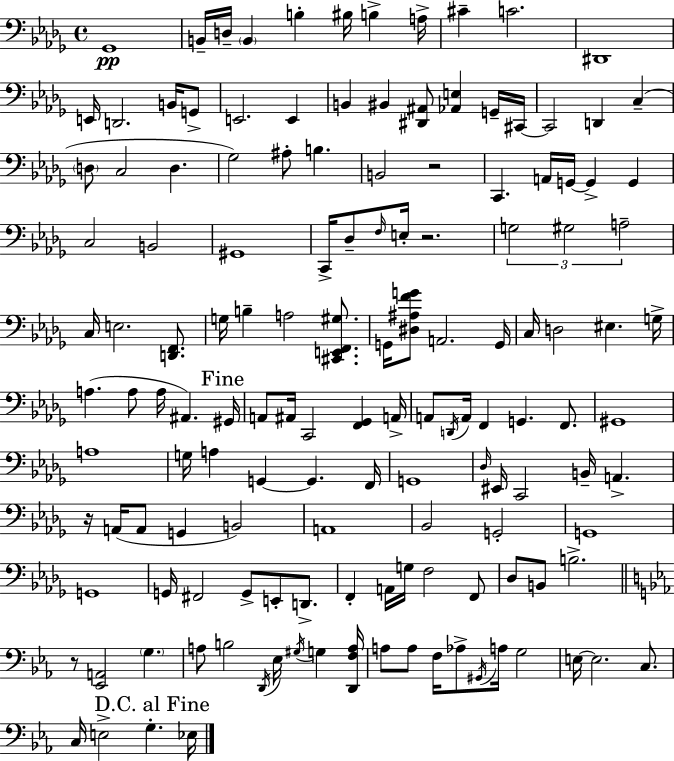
Gb2/w B2/s D3/s B2/q B3/q B#3/s B3/q A3/s C#4/q C4/h. D#2/w E2/s D2/h. B2/s G2/e E2/h. E2/q B2/q B#2/q [D#2,A#2]/e [Ab2,E3]/q G2/s C#2/s C#2/h D2/q C3/q D3/e C3/h D3/q. Gb3/h A#3/e B3/q. B2/h R/h C2/q. A2/s G2/s G2/q G2/q C3/h B2/h G#2/w C2/s Db3/e {F3/s} E3/s R/h. 3(G3/h G#3/h A3/h) C3/s E3/h. [D2,F2]/e. G3/s B3/q A3/h [C#2,E2,F2,G#3]/e. G2/s [D#3,A#3,F4,G4]/e A2/h. G2/s C3/s D3/h E#3/q. G3/s A3/q. A3/e A3/s A#2/q. G#2/s A2/e A#2/s C2/h [F2,Gb2]/q A2/s A2/e {D2/s} A2/s F2/q G2/q. F2/e. G#2/w A3/w G3/s A3/q G2/q G2/q. F2/s G2/w {Db3/s} E#2/s C2/h B2/s A2/q. R/s A2/s A2/e G2/q B2/h A2/w Bb2/h G2/h G2/w G2/w G2/s F#2/h G2/e E2/e D2/e. F2/q A2/s G3/s F3/h F2/e Db3/e B2/e B3/h. R/e [Eb2,A2]/h G3/q. A3/e B3/h {D2/s} Eb3/s {G#3/s} G3/q [D2,F3,A3]/s A3/e A3/e F3/s Ab3/e {G#2/s} A3/s G3/h E3/s E3/h. C3/e. C3/s E3/h G3/q. Eb3/s